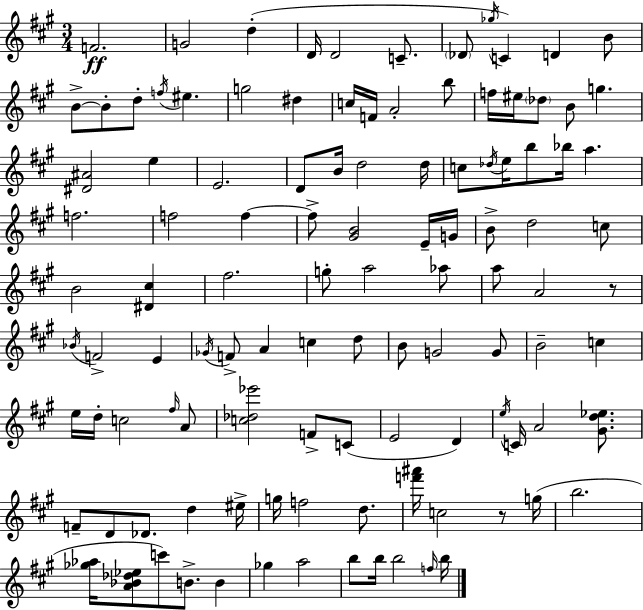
X:1
T:
M:3/4
L:1/8
K:A
!ff!=F6 | =G4 (.d2 | D/2 D4 !tenuto!=C3/2 | _D {/_g/2} =C2) =D2 B |
!accent!B- .B .d {/=f/2} ^e3 | =g4 ^d2 | =c/2 =F/2 .A4 b | =f/2 ^e/2 _d B =g3 |
[^D^A]4 e2 | E6 | D B/2 d4 d/2 | =c {/_d/2} e/2 b _b/2 a3 |
=f6 | =f4 =f2- | !accent!=f [GB]4 !tenuto!E/2 =G/2 | !accent!B d4 =c |
B4 [^Dc]2 | f6 | .=g a4 _a | a A4 z |
{/_B/2} !accent!=F4 E2 | {/_G/2} !accent!=F A2 =c2 d | B =G4 =G | !tenuto!B4 =c2 |
e/2 .d/2 =c4 {f/2} A | [=c_d_e']4 !accent!=F (=C | E4 D2) | {/e/2} =C/2 A4 [Gd_e]3/2 |
!tenuto!=F D _D3/2 =d2 !accent!^e/2 | =g/2 =f4 d3/2 | [=f'^a']/2 =c4 z (=g/2 | b6 |
[_g_a]/2 [=A_B_d_e] =c') !accent!=B3/2 =B2 | _g2 a4 | b b/2 b4 {=f/2} b/2 |]